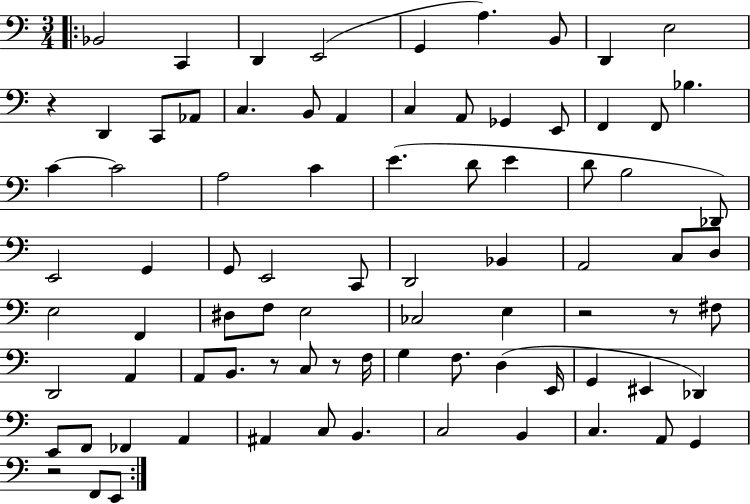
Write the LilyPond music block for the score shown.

{
  \clef bass
  \numericTimeSignature
  \time 3/4
  \key c \major
  \repeat volta 2 { \bar ".|:" bes,2 c,4 | d,4 e,2( | g,4 a4.) b,8 | d,4 e2 | \break r4 d,4 c,8 aes,8 | c4. b,8 a,4 | c4 a,8 ges,4 e,8 | f,4 f,8 bes4. | \break c'4~ c'2 | a2 c'4 | e'4.( d'8 e'4 | d'8 b2 des,8) | \break e,2 g,4 | g,8 e,2 c,8 | d,2 bes,4 | a,2 c8 d8 | \break e2 f,4 | dis8 f8 e2 | ces2 e4 | r2 r8 fis8 | \break d,2 a,4 | a,8 b,8. r8 c8 r8 f16 | g4 f8. d4( e,16 | g,4 eis,4 des,4) | \break e,8 f,8 fes,4 a,4 | ais,4 c8 b,4. | c2 b,4 | c4. a,8 g,4 | \break r2 f,8 e,8 | }
}